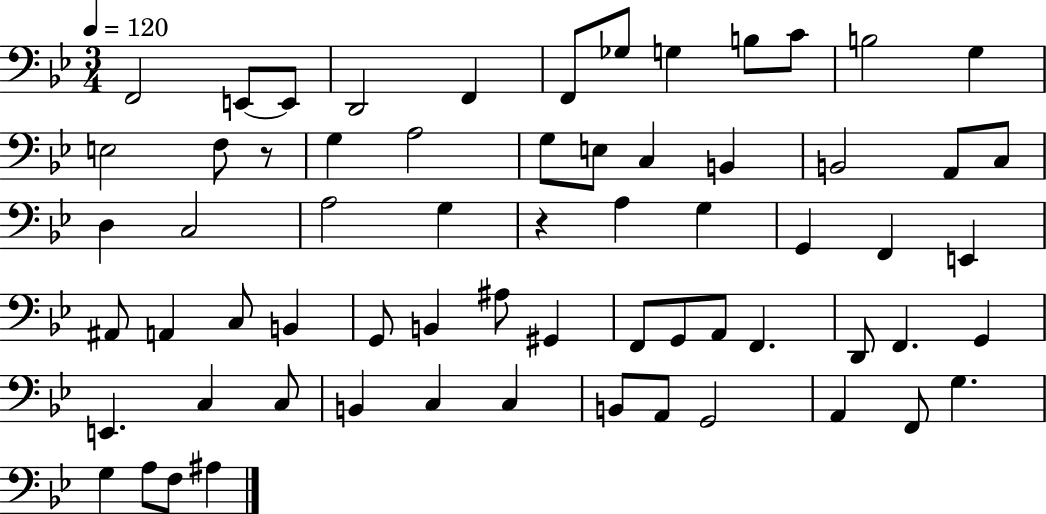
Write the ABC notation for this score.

X:1
T:
M:3/4
L:1/8
Q:1/4=120
K:Bb clef=bass
F,,4 =E,,- =E,, | D,,4 F,,2 | F,, _G, =G,2 =B, C | =B,4 G,2 |
=E,4 F, z | G,2 A,4 | G, =E, C,2 =B,,2 | =B,,4 A,, C, |
D,2 C,4 | A,4 G,2 | z2 A,2 G,2 | G,,2 F,,2 =E,,2 |
^A,, =A,,2 C, =B,,2 | G,, =B,,2 ^A, ^G,,2 | F,, G,, A,, F,,3 | D,, F,,3 G,,2 |
=E,,3 C,2 C, | =B,,2 C,2 C,2 | =B,, A,, G,,4 | A,,2 F,, G,3 |
G,2 A, F, ^A,2 |]